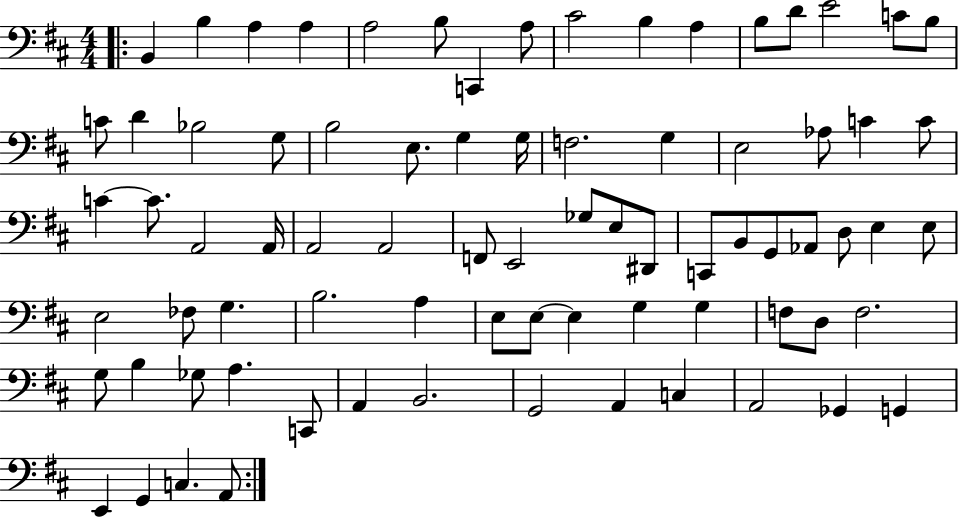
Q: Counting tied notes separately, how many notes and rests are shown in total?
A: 78